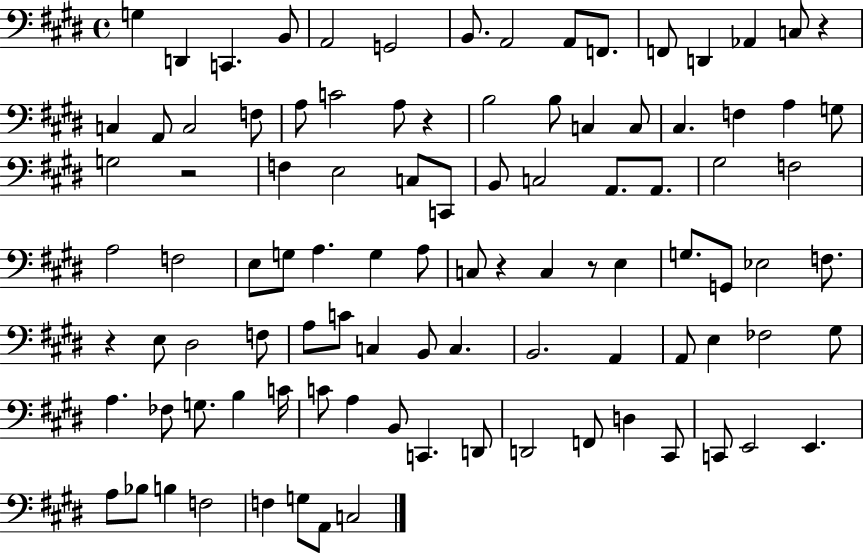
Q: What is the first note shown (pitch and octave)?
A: G3